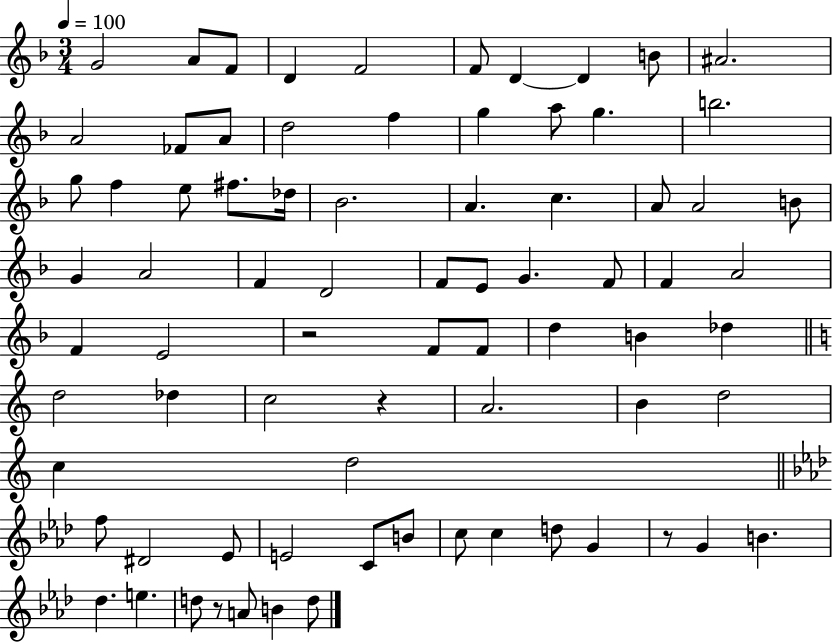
{
  \clef treble
  \numericTimeSignature
  \time 3/4
  \key f \major
  \tempo 4 = 100
  g'2 a'8 f'8 | d'4 f'2 | f'8 d'4~ d'4 b'8 | ais'2. | \break a'2 fes'8 a'8 | d''2 f''4 | g''4 a''8 g''4. | b''2. | \break g''8 f''4 e''8 fis''8. des''16 | bes'2. | a'4. c''4. | a'8 a'2 b'8 | \break g'4 a'2 | f'4 d'2 | f'8 e'8 g'4. f'8 | f'4 a'2 | \break f'4 e'2 | r2 f'8 f'8 | d''4 b'4 des''4 | \bar "||" \break \key c \major d''2 des''4 | c''2 r4 | a'2. | b'4 d''2 | \break c''4 d''2 | \bar "||" \break \key f \minor f''8 dis'2 ees'8 | e'2 c'8 b'8 | c''8 c''4 d''8 g'4 | r8 g'4 b'4. | \break des''4. e''4. | d''8 r8 a'8 b'4 d''8 | \bar "|."
}